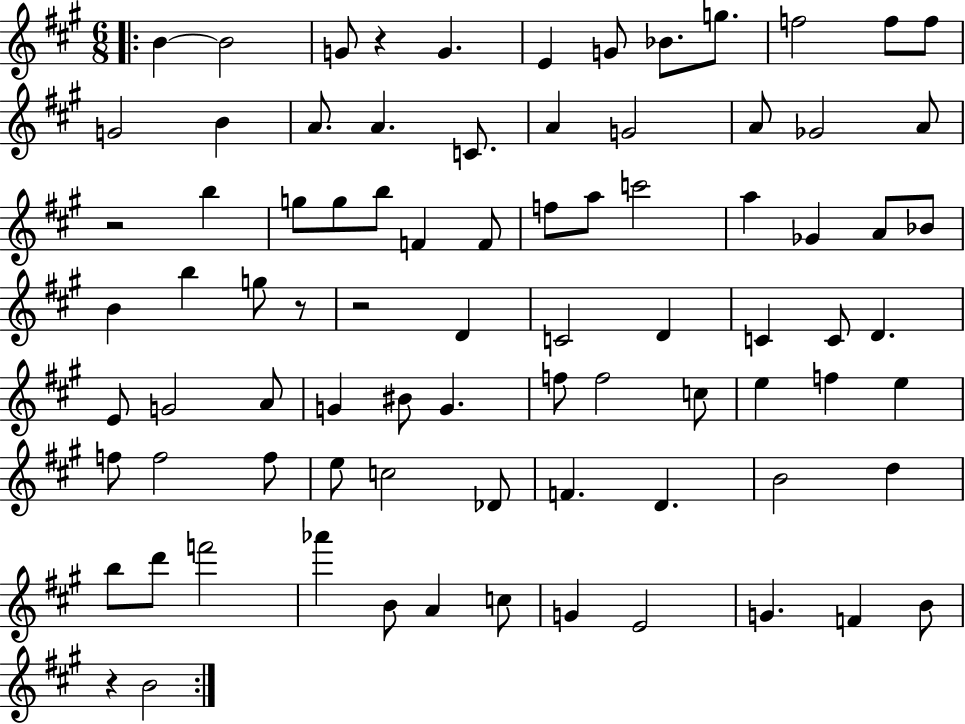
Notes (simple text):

B4/q B4/h G4/e R/q G4/q. E4/q G4/e Bb4/e. G5/e. F5/h F5/e F5/e G4/h B4/q A4/e. A4/q. C4/e. A4/q G4/h A4/e Gb4/h A4/e R/h B5/q G5/e G5/e B5/e F4/q F4/e F5/e A5/e C6/h A5/q Gb4/q A4/e Bb4/e B4/q B5/q G5/e R/e R/h D4/q C4/h D4/q C4/q C4/e D4/q. E4/e G4/h A4/e G4/q B#4/e G4/q. F5/e F5/h C5/e E5/q F5/q E5/q F5/e F5/h F5/e E5/e C5/h Db4/e F4/q. D4/q. B4/h D5/q B5/e D6/e F6/h Ab6/q B4/e A4/q C5/e G4/q E4/h G4/q. F4/q B4/e R/q B4/h